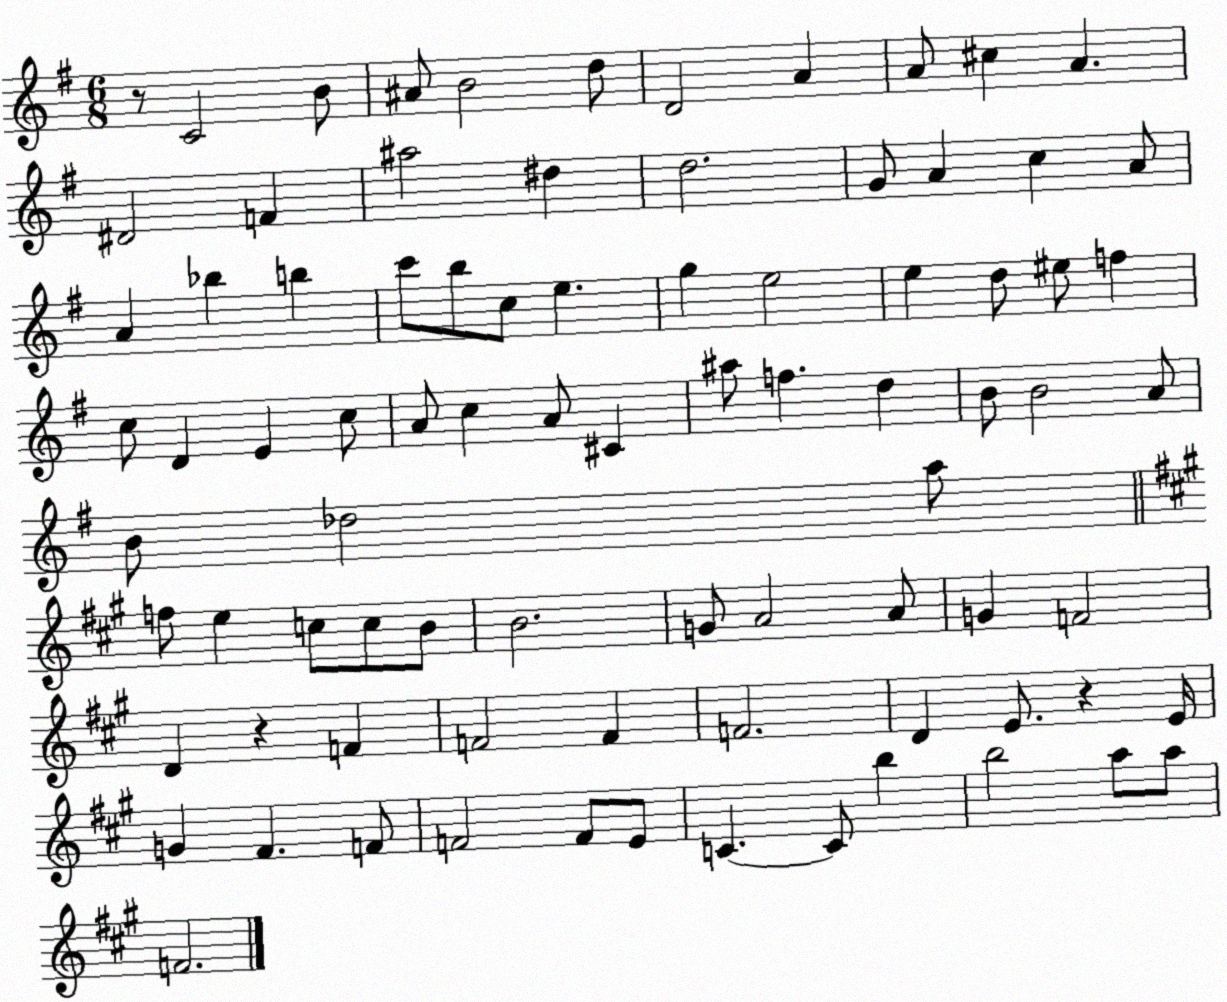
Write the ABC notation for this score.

X:1
T:
M:6/8
L:1/8
K:G
z C4 B | ^A B4 d | D4 A2 | A ^c2 A3 |
^D4 =F2 | ^a4 ^d2 | d6 | G A2 c2 A |
A2 _b2 =b2 | c' b c e3 | g2 e4 | e2 d ^e =f2 |
c D2 E2 c | A c2 A ^C2 | ^a =f3 d2 | B B4 A |
B _d4 a ||
K:A
=f e2 =c =c B | B6 | =G A4 A | =G2 =F4 |
D2 z2 =F2 | =F4 =F2 | =F6 | D2 E3/2 z2 E/2 |
=G2 F3 =F | =F4 =F E | =C3- =C b2 | b4 a a |
=F6 |]